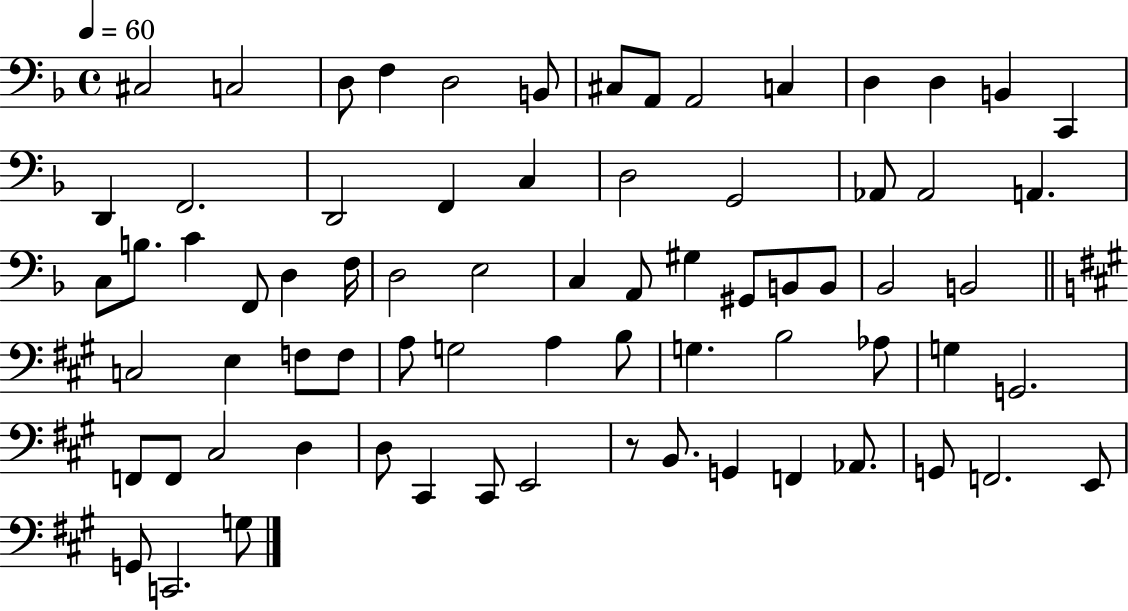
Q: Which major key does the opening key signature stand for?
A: F major